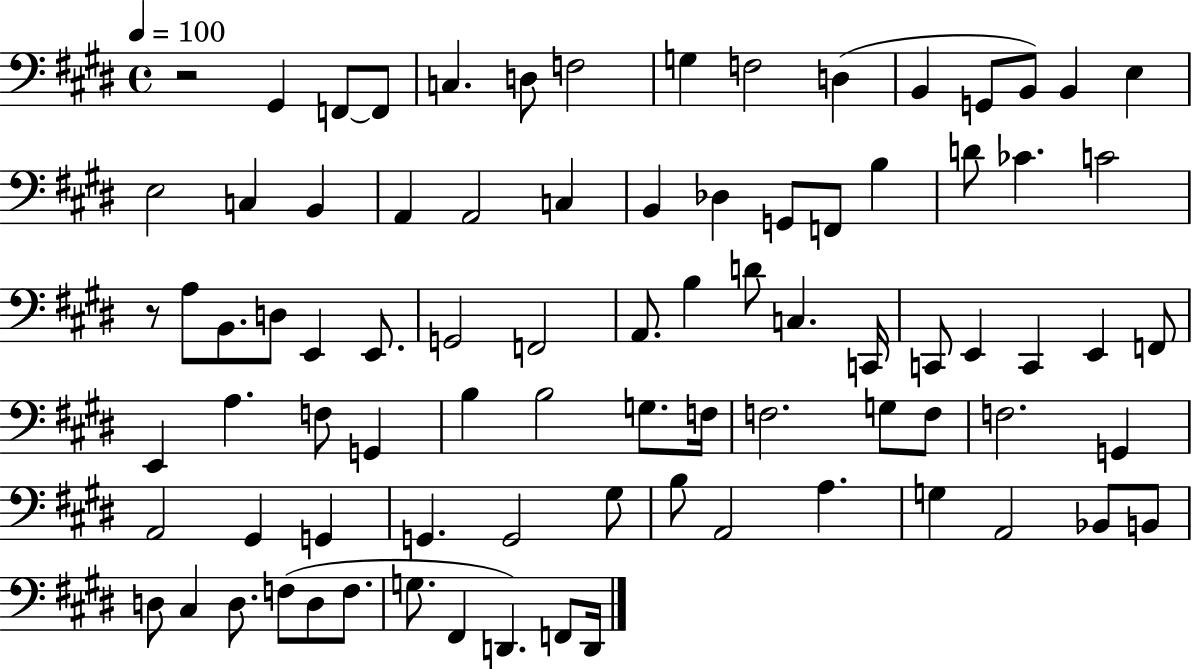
X:1
T:
M:C
L:1/8
Q:1/4=100
K:E clef=bass
z4 G,,2 =F,,- =F,, | =C,3 =D, =F,4 | =G,2 =F,4 (=D,2 | B,,2 =G,, B,,) B,,2 E,2 |
E,4 =C,2 B,,2 | A,,2 A,,4 =C,2 | B,,2 _D,2 =G,, =F,, B,2 | =D _C3 =C4 |
z A, B,,3/2 =D, E,,2 E,,3/2 | =G,,4 =F,,4 | A,,3/2 B,2 =D =C,3 =C,,/2 | =C,, E,,2 =C,,2 E,,2 =F,, |
E,,2 A,3 =F, =G,,2 | B,2 B,4 =G,3/2 =F,/2 | =F,6 =G, =F, | =F,6 =G,,2 |
A,,4 G,,2 =G,,2 | =G,,3 =G,,4 ^G, | B, A,,4 A,3 | =G,2 A,,4 _B,, =B,, |
=D, C,2 =D,3/2 (=F, =D, =F,3/2 | =G,3/2 F,,2 =D,,3) =F,, =D,,/2 |]